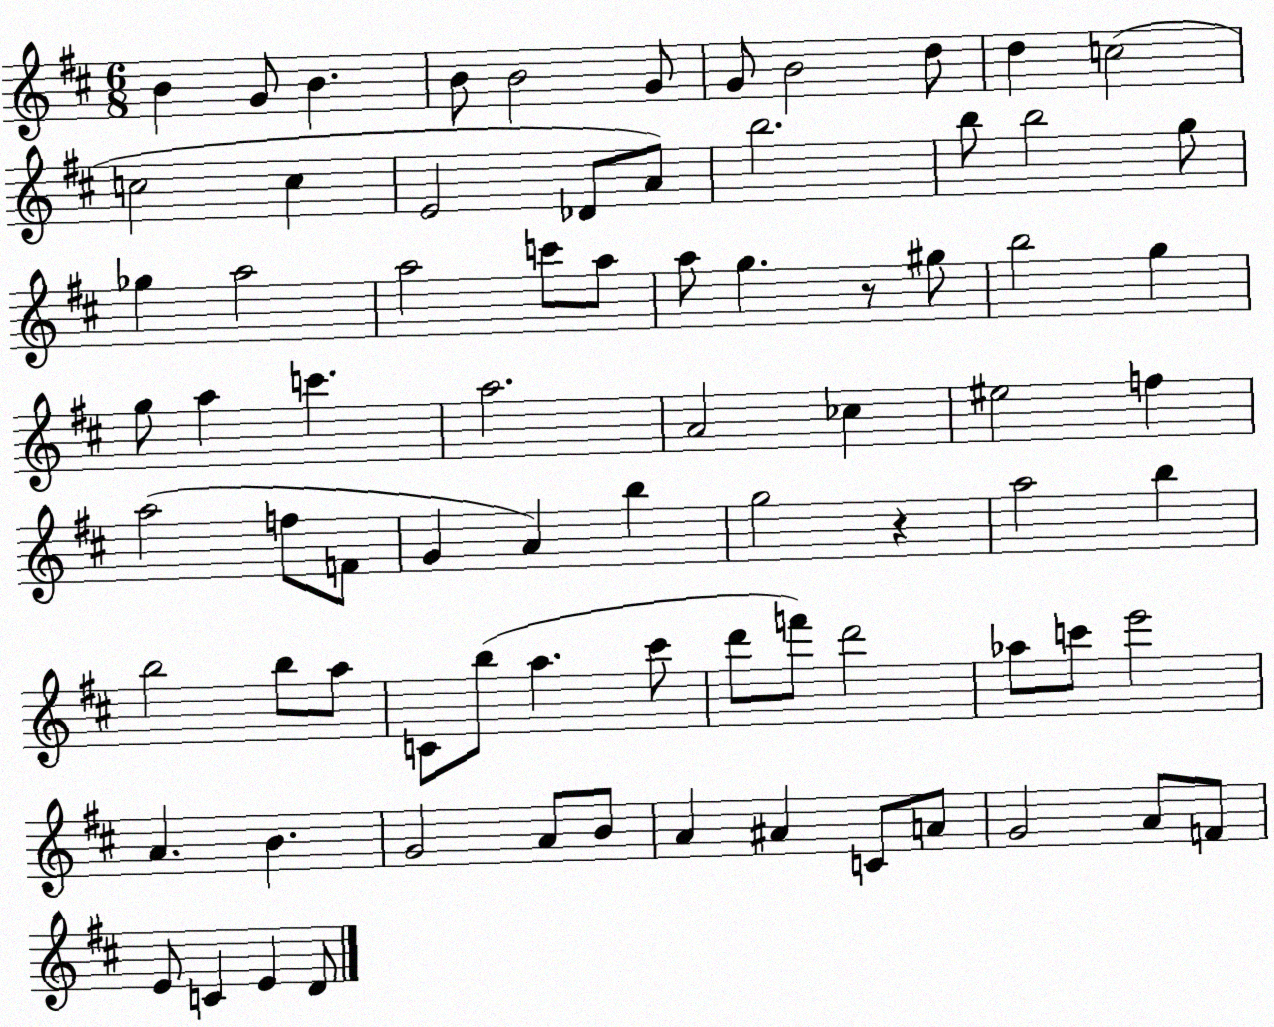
X:1
T:
M:6/8
L:1/8
K:D
B2 G B3 | B B4 G | G B4 d | d2 (=c4 |
=c4 =c2 | E4 _D A) | b6 | b b4 g |
_g2 a4 | a4 =c' a | a g3 z ^g | b4 g2 |
g a2 =c'3 | a6 | A4 _c2 | ^e4 =f2 |
(a4 =f =F | G2 A2) b2 | g4 z2 | a4 b2 |
b4 b a | =C (b a3 ^c' | d' =f') d'4 | _a =c' e'4 |
A3 B3 | G4 A B | A2 ^A2 =C =A | G4 A =F |
E =C2 E2 D |]